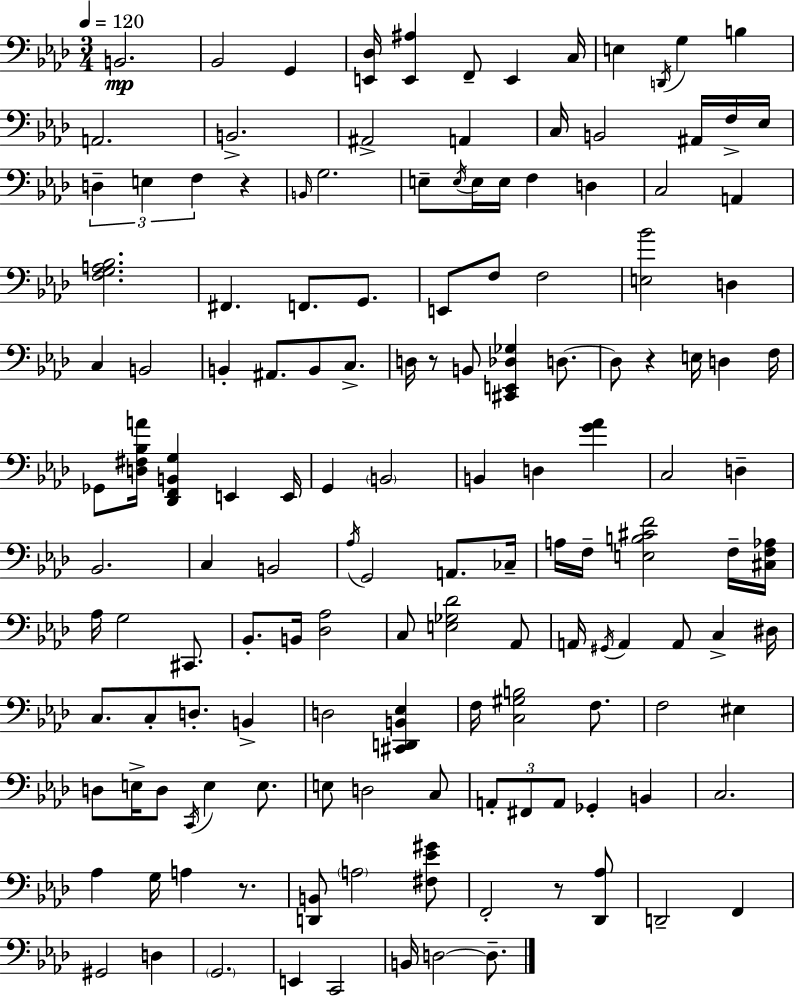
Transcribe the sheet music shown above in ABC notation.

X:1
T:
M:3/4
L:1/8
Q:1/4=120
K:Ab clef=bass
!mp!=B,,6 | B,,4 G,,2 | [=E,,D,]/2 [=E,,^A,]2 !tenuto!F,, =E,,2 C,/2 | =E,2 {/=D,,/2} G,2 =B,2 |
=A,,6 | !accent!=B,,6 | !accent!^A,,4 =A,,2 | C,/2 =B,,4 ^A,,/2 !accent!F,/2 E,/2 |
(3!tenuto!=D,2 =E,2 F,2 z2 | {=B,,/2} G,6 | !tenuto!=E, {/=E,/2} =E,/2 =E,/2 F,2 =D,2 | C,4 =A,,2 |
[F,G,=A,B,]6 | ^F,,3 =F,,3/2 G,,3/2 | =E,, F, F,4 | [=E,B]4 =D,2 |
C,2 =B,,4 | .=B,,2 ^A,,3/2 =B,, !accent!C,3/2 | =D,/2 z =B,, [^C,,=E,,_D,_G,]2 =D,3/2- | =D, z2 =E,/2 =D,2 F,/2 |
_G,, [=D,^F,B,=A]/2 [_D,,=F,,=B,,=G,]2 =E,,2 =E,,/2 | G,,2 =B,,4 | =B,,2 =D,2 [GA]2 | C,4 !tenuto!=D,2 |
B,,6 | C,2 =B,,4 | {/A,/2} G,,4 =A,,3/2 !tenuto!_C,/2 | =A,/2 !tenuto!F,/2 [=E,=B,^CF]4 !tenuto!F,/2 [^C,F,_A,]/2 |
A,/2 G,4 ^C,,3/2 | .B,,3/2 =B,,/2 [D,A,]4 | C, [=E,_G,D]4 A,, | =A,,/2 {/^G,,/2} =A,,2 =A,, !accent!C,2 ^D,/2 |
C,3/2 .C, .=D,3/2 !accent!=B,,2 | =D,4 [^C,,=D,,=B,,E,]2 | F,/2 [C,^G,=B,]4 F,3/2 | F,4 ^E,2 |
=D, !accent!=E,/2 =D, {/C,,/2} =E,2 =E,3/2 | =E, =D,4 C, | (3.=A,, ^F,, =A,, ._G,,2 =B,,2 | C,6 |
A,2 G,/2 =A,2 z3/2 | [=D,,=B,,] =A,4 [^F,E^G] | .F,,4 z [D,,A,] | !tenuto!=D,,4 F,,2 |
^G,,4 =D,2 | G,,6 | =E,,2 C,,4 | =B,,/2 =D,4- !tenuto!=D,3/2 |]